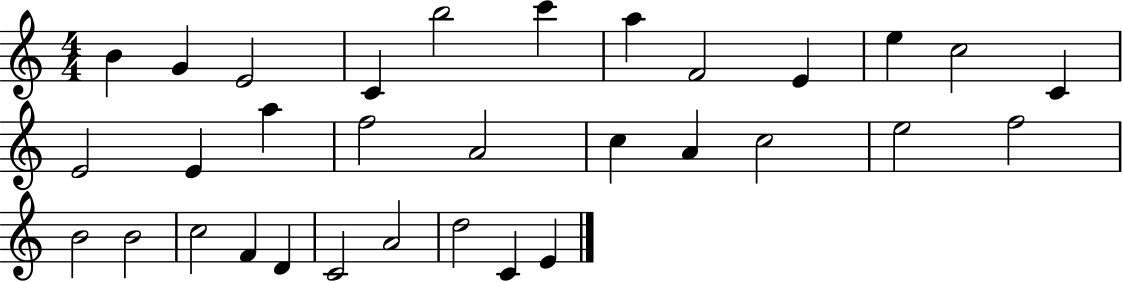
B4/q G4/q E4/h C4/q B5/h C6/q A5/q F4/h E4/q E5/q C5/h C4/q E4/h E4/q A5/q F5/h A4/h C5/q A4/q C5/h E5/h F5/h B4/h B4/h C5/h F4/q D4/q C4/h A4/h D5/h C4/q E4/q